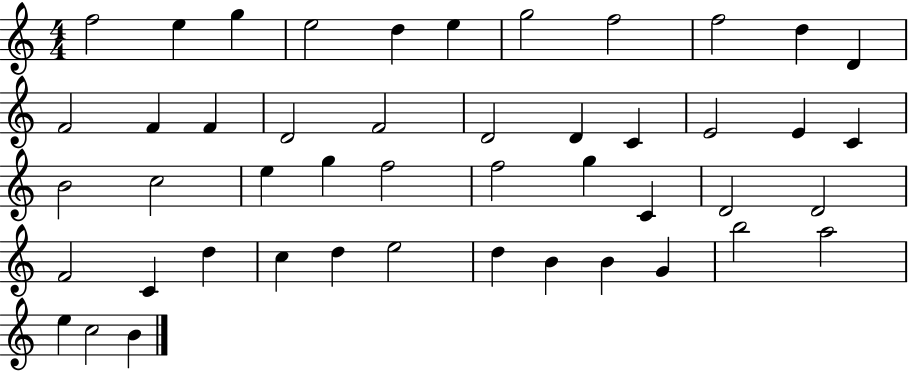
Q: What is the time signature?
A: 4/4